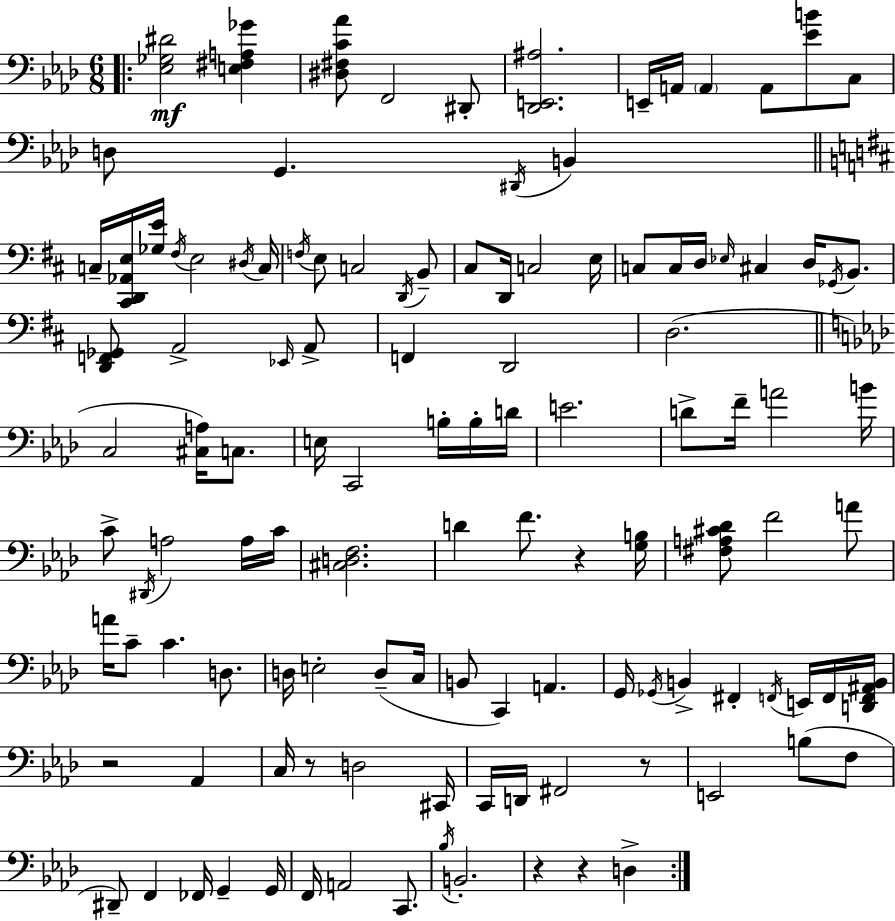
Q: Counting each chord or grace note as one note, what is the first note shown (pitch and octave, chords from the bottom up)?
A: [Eb3,Gb3,D#4]